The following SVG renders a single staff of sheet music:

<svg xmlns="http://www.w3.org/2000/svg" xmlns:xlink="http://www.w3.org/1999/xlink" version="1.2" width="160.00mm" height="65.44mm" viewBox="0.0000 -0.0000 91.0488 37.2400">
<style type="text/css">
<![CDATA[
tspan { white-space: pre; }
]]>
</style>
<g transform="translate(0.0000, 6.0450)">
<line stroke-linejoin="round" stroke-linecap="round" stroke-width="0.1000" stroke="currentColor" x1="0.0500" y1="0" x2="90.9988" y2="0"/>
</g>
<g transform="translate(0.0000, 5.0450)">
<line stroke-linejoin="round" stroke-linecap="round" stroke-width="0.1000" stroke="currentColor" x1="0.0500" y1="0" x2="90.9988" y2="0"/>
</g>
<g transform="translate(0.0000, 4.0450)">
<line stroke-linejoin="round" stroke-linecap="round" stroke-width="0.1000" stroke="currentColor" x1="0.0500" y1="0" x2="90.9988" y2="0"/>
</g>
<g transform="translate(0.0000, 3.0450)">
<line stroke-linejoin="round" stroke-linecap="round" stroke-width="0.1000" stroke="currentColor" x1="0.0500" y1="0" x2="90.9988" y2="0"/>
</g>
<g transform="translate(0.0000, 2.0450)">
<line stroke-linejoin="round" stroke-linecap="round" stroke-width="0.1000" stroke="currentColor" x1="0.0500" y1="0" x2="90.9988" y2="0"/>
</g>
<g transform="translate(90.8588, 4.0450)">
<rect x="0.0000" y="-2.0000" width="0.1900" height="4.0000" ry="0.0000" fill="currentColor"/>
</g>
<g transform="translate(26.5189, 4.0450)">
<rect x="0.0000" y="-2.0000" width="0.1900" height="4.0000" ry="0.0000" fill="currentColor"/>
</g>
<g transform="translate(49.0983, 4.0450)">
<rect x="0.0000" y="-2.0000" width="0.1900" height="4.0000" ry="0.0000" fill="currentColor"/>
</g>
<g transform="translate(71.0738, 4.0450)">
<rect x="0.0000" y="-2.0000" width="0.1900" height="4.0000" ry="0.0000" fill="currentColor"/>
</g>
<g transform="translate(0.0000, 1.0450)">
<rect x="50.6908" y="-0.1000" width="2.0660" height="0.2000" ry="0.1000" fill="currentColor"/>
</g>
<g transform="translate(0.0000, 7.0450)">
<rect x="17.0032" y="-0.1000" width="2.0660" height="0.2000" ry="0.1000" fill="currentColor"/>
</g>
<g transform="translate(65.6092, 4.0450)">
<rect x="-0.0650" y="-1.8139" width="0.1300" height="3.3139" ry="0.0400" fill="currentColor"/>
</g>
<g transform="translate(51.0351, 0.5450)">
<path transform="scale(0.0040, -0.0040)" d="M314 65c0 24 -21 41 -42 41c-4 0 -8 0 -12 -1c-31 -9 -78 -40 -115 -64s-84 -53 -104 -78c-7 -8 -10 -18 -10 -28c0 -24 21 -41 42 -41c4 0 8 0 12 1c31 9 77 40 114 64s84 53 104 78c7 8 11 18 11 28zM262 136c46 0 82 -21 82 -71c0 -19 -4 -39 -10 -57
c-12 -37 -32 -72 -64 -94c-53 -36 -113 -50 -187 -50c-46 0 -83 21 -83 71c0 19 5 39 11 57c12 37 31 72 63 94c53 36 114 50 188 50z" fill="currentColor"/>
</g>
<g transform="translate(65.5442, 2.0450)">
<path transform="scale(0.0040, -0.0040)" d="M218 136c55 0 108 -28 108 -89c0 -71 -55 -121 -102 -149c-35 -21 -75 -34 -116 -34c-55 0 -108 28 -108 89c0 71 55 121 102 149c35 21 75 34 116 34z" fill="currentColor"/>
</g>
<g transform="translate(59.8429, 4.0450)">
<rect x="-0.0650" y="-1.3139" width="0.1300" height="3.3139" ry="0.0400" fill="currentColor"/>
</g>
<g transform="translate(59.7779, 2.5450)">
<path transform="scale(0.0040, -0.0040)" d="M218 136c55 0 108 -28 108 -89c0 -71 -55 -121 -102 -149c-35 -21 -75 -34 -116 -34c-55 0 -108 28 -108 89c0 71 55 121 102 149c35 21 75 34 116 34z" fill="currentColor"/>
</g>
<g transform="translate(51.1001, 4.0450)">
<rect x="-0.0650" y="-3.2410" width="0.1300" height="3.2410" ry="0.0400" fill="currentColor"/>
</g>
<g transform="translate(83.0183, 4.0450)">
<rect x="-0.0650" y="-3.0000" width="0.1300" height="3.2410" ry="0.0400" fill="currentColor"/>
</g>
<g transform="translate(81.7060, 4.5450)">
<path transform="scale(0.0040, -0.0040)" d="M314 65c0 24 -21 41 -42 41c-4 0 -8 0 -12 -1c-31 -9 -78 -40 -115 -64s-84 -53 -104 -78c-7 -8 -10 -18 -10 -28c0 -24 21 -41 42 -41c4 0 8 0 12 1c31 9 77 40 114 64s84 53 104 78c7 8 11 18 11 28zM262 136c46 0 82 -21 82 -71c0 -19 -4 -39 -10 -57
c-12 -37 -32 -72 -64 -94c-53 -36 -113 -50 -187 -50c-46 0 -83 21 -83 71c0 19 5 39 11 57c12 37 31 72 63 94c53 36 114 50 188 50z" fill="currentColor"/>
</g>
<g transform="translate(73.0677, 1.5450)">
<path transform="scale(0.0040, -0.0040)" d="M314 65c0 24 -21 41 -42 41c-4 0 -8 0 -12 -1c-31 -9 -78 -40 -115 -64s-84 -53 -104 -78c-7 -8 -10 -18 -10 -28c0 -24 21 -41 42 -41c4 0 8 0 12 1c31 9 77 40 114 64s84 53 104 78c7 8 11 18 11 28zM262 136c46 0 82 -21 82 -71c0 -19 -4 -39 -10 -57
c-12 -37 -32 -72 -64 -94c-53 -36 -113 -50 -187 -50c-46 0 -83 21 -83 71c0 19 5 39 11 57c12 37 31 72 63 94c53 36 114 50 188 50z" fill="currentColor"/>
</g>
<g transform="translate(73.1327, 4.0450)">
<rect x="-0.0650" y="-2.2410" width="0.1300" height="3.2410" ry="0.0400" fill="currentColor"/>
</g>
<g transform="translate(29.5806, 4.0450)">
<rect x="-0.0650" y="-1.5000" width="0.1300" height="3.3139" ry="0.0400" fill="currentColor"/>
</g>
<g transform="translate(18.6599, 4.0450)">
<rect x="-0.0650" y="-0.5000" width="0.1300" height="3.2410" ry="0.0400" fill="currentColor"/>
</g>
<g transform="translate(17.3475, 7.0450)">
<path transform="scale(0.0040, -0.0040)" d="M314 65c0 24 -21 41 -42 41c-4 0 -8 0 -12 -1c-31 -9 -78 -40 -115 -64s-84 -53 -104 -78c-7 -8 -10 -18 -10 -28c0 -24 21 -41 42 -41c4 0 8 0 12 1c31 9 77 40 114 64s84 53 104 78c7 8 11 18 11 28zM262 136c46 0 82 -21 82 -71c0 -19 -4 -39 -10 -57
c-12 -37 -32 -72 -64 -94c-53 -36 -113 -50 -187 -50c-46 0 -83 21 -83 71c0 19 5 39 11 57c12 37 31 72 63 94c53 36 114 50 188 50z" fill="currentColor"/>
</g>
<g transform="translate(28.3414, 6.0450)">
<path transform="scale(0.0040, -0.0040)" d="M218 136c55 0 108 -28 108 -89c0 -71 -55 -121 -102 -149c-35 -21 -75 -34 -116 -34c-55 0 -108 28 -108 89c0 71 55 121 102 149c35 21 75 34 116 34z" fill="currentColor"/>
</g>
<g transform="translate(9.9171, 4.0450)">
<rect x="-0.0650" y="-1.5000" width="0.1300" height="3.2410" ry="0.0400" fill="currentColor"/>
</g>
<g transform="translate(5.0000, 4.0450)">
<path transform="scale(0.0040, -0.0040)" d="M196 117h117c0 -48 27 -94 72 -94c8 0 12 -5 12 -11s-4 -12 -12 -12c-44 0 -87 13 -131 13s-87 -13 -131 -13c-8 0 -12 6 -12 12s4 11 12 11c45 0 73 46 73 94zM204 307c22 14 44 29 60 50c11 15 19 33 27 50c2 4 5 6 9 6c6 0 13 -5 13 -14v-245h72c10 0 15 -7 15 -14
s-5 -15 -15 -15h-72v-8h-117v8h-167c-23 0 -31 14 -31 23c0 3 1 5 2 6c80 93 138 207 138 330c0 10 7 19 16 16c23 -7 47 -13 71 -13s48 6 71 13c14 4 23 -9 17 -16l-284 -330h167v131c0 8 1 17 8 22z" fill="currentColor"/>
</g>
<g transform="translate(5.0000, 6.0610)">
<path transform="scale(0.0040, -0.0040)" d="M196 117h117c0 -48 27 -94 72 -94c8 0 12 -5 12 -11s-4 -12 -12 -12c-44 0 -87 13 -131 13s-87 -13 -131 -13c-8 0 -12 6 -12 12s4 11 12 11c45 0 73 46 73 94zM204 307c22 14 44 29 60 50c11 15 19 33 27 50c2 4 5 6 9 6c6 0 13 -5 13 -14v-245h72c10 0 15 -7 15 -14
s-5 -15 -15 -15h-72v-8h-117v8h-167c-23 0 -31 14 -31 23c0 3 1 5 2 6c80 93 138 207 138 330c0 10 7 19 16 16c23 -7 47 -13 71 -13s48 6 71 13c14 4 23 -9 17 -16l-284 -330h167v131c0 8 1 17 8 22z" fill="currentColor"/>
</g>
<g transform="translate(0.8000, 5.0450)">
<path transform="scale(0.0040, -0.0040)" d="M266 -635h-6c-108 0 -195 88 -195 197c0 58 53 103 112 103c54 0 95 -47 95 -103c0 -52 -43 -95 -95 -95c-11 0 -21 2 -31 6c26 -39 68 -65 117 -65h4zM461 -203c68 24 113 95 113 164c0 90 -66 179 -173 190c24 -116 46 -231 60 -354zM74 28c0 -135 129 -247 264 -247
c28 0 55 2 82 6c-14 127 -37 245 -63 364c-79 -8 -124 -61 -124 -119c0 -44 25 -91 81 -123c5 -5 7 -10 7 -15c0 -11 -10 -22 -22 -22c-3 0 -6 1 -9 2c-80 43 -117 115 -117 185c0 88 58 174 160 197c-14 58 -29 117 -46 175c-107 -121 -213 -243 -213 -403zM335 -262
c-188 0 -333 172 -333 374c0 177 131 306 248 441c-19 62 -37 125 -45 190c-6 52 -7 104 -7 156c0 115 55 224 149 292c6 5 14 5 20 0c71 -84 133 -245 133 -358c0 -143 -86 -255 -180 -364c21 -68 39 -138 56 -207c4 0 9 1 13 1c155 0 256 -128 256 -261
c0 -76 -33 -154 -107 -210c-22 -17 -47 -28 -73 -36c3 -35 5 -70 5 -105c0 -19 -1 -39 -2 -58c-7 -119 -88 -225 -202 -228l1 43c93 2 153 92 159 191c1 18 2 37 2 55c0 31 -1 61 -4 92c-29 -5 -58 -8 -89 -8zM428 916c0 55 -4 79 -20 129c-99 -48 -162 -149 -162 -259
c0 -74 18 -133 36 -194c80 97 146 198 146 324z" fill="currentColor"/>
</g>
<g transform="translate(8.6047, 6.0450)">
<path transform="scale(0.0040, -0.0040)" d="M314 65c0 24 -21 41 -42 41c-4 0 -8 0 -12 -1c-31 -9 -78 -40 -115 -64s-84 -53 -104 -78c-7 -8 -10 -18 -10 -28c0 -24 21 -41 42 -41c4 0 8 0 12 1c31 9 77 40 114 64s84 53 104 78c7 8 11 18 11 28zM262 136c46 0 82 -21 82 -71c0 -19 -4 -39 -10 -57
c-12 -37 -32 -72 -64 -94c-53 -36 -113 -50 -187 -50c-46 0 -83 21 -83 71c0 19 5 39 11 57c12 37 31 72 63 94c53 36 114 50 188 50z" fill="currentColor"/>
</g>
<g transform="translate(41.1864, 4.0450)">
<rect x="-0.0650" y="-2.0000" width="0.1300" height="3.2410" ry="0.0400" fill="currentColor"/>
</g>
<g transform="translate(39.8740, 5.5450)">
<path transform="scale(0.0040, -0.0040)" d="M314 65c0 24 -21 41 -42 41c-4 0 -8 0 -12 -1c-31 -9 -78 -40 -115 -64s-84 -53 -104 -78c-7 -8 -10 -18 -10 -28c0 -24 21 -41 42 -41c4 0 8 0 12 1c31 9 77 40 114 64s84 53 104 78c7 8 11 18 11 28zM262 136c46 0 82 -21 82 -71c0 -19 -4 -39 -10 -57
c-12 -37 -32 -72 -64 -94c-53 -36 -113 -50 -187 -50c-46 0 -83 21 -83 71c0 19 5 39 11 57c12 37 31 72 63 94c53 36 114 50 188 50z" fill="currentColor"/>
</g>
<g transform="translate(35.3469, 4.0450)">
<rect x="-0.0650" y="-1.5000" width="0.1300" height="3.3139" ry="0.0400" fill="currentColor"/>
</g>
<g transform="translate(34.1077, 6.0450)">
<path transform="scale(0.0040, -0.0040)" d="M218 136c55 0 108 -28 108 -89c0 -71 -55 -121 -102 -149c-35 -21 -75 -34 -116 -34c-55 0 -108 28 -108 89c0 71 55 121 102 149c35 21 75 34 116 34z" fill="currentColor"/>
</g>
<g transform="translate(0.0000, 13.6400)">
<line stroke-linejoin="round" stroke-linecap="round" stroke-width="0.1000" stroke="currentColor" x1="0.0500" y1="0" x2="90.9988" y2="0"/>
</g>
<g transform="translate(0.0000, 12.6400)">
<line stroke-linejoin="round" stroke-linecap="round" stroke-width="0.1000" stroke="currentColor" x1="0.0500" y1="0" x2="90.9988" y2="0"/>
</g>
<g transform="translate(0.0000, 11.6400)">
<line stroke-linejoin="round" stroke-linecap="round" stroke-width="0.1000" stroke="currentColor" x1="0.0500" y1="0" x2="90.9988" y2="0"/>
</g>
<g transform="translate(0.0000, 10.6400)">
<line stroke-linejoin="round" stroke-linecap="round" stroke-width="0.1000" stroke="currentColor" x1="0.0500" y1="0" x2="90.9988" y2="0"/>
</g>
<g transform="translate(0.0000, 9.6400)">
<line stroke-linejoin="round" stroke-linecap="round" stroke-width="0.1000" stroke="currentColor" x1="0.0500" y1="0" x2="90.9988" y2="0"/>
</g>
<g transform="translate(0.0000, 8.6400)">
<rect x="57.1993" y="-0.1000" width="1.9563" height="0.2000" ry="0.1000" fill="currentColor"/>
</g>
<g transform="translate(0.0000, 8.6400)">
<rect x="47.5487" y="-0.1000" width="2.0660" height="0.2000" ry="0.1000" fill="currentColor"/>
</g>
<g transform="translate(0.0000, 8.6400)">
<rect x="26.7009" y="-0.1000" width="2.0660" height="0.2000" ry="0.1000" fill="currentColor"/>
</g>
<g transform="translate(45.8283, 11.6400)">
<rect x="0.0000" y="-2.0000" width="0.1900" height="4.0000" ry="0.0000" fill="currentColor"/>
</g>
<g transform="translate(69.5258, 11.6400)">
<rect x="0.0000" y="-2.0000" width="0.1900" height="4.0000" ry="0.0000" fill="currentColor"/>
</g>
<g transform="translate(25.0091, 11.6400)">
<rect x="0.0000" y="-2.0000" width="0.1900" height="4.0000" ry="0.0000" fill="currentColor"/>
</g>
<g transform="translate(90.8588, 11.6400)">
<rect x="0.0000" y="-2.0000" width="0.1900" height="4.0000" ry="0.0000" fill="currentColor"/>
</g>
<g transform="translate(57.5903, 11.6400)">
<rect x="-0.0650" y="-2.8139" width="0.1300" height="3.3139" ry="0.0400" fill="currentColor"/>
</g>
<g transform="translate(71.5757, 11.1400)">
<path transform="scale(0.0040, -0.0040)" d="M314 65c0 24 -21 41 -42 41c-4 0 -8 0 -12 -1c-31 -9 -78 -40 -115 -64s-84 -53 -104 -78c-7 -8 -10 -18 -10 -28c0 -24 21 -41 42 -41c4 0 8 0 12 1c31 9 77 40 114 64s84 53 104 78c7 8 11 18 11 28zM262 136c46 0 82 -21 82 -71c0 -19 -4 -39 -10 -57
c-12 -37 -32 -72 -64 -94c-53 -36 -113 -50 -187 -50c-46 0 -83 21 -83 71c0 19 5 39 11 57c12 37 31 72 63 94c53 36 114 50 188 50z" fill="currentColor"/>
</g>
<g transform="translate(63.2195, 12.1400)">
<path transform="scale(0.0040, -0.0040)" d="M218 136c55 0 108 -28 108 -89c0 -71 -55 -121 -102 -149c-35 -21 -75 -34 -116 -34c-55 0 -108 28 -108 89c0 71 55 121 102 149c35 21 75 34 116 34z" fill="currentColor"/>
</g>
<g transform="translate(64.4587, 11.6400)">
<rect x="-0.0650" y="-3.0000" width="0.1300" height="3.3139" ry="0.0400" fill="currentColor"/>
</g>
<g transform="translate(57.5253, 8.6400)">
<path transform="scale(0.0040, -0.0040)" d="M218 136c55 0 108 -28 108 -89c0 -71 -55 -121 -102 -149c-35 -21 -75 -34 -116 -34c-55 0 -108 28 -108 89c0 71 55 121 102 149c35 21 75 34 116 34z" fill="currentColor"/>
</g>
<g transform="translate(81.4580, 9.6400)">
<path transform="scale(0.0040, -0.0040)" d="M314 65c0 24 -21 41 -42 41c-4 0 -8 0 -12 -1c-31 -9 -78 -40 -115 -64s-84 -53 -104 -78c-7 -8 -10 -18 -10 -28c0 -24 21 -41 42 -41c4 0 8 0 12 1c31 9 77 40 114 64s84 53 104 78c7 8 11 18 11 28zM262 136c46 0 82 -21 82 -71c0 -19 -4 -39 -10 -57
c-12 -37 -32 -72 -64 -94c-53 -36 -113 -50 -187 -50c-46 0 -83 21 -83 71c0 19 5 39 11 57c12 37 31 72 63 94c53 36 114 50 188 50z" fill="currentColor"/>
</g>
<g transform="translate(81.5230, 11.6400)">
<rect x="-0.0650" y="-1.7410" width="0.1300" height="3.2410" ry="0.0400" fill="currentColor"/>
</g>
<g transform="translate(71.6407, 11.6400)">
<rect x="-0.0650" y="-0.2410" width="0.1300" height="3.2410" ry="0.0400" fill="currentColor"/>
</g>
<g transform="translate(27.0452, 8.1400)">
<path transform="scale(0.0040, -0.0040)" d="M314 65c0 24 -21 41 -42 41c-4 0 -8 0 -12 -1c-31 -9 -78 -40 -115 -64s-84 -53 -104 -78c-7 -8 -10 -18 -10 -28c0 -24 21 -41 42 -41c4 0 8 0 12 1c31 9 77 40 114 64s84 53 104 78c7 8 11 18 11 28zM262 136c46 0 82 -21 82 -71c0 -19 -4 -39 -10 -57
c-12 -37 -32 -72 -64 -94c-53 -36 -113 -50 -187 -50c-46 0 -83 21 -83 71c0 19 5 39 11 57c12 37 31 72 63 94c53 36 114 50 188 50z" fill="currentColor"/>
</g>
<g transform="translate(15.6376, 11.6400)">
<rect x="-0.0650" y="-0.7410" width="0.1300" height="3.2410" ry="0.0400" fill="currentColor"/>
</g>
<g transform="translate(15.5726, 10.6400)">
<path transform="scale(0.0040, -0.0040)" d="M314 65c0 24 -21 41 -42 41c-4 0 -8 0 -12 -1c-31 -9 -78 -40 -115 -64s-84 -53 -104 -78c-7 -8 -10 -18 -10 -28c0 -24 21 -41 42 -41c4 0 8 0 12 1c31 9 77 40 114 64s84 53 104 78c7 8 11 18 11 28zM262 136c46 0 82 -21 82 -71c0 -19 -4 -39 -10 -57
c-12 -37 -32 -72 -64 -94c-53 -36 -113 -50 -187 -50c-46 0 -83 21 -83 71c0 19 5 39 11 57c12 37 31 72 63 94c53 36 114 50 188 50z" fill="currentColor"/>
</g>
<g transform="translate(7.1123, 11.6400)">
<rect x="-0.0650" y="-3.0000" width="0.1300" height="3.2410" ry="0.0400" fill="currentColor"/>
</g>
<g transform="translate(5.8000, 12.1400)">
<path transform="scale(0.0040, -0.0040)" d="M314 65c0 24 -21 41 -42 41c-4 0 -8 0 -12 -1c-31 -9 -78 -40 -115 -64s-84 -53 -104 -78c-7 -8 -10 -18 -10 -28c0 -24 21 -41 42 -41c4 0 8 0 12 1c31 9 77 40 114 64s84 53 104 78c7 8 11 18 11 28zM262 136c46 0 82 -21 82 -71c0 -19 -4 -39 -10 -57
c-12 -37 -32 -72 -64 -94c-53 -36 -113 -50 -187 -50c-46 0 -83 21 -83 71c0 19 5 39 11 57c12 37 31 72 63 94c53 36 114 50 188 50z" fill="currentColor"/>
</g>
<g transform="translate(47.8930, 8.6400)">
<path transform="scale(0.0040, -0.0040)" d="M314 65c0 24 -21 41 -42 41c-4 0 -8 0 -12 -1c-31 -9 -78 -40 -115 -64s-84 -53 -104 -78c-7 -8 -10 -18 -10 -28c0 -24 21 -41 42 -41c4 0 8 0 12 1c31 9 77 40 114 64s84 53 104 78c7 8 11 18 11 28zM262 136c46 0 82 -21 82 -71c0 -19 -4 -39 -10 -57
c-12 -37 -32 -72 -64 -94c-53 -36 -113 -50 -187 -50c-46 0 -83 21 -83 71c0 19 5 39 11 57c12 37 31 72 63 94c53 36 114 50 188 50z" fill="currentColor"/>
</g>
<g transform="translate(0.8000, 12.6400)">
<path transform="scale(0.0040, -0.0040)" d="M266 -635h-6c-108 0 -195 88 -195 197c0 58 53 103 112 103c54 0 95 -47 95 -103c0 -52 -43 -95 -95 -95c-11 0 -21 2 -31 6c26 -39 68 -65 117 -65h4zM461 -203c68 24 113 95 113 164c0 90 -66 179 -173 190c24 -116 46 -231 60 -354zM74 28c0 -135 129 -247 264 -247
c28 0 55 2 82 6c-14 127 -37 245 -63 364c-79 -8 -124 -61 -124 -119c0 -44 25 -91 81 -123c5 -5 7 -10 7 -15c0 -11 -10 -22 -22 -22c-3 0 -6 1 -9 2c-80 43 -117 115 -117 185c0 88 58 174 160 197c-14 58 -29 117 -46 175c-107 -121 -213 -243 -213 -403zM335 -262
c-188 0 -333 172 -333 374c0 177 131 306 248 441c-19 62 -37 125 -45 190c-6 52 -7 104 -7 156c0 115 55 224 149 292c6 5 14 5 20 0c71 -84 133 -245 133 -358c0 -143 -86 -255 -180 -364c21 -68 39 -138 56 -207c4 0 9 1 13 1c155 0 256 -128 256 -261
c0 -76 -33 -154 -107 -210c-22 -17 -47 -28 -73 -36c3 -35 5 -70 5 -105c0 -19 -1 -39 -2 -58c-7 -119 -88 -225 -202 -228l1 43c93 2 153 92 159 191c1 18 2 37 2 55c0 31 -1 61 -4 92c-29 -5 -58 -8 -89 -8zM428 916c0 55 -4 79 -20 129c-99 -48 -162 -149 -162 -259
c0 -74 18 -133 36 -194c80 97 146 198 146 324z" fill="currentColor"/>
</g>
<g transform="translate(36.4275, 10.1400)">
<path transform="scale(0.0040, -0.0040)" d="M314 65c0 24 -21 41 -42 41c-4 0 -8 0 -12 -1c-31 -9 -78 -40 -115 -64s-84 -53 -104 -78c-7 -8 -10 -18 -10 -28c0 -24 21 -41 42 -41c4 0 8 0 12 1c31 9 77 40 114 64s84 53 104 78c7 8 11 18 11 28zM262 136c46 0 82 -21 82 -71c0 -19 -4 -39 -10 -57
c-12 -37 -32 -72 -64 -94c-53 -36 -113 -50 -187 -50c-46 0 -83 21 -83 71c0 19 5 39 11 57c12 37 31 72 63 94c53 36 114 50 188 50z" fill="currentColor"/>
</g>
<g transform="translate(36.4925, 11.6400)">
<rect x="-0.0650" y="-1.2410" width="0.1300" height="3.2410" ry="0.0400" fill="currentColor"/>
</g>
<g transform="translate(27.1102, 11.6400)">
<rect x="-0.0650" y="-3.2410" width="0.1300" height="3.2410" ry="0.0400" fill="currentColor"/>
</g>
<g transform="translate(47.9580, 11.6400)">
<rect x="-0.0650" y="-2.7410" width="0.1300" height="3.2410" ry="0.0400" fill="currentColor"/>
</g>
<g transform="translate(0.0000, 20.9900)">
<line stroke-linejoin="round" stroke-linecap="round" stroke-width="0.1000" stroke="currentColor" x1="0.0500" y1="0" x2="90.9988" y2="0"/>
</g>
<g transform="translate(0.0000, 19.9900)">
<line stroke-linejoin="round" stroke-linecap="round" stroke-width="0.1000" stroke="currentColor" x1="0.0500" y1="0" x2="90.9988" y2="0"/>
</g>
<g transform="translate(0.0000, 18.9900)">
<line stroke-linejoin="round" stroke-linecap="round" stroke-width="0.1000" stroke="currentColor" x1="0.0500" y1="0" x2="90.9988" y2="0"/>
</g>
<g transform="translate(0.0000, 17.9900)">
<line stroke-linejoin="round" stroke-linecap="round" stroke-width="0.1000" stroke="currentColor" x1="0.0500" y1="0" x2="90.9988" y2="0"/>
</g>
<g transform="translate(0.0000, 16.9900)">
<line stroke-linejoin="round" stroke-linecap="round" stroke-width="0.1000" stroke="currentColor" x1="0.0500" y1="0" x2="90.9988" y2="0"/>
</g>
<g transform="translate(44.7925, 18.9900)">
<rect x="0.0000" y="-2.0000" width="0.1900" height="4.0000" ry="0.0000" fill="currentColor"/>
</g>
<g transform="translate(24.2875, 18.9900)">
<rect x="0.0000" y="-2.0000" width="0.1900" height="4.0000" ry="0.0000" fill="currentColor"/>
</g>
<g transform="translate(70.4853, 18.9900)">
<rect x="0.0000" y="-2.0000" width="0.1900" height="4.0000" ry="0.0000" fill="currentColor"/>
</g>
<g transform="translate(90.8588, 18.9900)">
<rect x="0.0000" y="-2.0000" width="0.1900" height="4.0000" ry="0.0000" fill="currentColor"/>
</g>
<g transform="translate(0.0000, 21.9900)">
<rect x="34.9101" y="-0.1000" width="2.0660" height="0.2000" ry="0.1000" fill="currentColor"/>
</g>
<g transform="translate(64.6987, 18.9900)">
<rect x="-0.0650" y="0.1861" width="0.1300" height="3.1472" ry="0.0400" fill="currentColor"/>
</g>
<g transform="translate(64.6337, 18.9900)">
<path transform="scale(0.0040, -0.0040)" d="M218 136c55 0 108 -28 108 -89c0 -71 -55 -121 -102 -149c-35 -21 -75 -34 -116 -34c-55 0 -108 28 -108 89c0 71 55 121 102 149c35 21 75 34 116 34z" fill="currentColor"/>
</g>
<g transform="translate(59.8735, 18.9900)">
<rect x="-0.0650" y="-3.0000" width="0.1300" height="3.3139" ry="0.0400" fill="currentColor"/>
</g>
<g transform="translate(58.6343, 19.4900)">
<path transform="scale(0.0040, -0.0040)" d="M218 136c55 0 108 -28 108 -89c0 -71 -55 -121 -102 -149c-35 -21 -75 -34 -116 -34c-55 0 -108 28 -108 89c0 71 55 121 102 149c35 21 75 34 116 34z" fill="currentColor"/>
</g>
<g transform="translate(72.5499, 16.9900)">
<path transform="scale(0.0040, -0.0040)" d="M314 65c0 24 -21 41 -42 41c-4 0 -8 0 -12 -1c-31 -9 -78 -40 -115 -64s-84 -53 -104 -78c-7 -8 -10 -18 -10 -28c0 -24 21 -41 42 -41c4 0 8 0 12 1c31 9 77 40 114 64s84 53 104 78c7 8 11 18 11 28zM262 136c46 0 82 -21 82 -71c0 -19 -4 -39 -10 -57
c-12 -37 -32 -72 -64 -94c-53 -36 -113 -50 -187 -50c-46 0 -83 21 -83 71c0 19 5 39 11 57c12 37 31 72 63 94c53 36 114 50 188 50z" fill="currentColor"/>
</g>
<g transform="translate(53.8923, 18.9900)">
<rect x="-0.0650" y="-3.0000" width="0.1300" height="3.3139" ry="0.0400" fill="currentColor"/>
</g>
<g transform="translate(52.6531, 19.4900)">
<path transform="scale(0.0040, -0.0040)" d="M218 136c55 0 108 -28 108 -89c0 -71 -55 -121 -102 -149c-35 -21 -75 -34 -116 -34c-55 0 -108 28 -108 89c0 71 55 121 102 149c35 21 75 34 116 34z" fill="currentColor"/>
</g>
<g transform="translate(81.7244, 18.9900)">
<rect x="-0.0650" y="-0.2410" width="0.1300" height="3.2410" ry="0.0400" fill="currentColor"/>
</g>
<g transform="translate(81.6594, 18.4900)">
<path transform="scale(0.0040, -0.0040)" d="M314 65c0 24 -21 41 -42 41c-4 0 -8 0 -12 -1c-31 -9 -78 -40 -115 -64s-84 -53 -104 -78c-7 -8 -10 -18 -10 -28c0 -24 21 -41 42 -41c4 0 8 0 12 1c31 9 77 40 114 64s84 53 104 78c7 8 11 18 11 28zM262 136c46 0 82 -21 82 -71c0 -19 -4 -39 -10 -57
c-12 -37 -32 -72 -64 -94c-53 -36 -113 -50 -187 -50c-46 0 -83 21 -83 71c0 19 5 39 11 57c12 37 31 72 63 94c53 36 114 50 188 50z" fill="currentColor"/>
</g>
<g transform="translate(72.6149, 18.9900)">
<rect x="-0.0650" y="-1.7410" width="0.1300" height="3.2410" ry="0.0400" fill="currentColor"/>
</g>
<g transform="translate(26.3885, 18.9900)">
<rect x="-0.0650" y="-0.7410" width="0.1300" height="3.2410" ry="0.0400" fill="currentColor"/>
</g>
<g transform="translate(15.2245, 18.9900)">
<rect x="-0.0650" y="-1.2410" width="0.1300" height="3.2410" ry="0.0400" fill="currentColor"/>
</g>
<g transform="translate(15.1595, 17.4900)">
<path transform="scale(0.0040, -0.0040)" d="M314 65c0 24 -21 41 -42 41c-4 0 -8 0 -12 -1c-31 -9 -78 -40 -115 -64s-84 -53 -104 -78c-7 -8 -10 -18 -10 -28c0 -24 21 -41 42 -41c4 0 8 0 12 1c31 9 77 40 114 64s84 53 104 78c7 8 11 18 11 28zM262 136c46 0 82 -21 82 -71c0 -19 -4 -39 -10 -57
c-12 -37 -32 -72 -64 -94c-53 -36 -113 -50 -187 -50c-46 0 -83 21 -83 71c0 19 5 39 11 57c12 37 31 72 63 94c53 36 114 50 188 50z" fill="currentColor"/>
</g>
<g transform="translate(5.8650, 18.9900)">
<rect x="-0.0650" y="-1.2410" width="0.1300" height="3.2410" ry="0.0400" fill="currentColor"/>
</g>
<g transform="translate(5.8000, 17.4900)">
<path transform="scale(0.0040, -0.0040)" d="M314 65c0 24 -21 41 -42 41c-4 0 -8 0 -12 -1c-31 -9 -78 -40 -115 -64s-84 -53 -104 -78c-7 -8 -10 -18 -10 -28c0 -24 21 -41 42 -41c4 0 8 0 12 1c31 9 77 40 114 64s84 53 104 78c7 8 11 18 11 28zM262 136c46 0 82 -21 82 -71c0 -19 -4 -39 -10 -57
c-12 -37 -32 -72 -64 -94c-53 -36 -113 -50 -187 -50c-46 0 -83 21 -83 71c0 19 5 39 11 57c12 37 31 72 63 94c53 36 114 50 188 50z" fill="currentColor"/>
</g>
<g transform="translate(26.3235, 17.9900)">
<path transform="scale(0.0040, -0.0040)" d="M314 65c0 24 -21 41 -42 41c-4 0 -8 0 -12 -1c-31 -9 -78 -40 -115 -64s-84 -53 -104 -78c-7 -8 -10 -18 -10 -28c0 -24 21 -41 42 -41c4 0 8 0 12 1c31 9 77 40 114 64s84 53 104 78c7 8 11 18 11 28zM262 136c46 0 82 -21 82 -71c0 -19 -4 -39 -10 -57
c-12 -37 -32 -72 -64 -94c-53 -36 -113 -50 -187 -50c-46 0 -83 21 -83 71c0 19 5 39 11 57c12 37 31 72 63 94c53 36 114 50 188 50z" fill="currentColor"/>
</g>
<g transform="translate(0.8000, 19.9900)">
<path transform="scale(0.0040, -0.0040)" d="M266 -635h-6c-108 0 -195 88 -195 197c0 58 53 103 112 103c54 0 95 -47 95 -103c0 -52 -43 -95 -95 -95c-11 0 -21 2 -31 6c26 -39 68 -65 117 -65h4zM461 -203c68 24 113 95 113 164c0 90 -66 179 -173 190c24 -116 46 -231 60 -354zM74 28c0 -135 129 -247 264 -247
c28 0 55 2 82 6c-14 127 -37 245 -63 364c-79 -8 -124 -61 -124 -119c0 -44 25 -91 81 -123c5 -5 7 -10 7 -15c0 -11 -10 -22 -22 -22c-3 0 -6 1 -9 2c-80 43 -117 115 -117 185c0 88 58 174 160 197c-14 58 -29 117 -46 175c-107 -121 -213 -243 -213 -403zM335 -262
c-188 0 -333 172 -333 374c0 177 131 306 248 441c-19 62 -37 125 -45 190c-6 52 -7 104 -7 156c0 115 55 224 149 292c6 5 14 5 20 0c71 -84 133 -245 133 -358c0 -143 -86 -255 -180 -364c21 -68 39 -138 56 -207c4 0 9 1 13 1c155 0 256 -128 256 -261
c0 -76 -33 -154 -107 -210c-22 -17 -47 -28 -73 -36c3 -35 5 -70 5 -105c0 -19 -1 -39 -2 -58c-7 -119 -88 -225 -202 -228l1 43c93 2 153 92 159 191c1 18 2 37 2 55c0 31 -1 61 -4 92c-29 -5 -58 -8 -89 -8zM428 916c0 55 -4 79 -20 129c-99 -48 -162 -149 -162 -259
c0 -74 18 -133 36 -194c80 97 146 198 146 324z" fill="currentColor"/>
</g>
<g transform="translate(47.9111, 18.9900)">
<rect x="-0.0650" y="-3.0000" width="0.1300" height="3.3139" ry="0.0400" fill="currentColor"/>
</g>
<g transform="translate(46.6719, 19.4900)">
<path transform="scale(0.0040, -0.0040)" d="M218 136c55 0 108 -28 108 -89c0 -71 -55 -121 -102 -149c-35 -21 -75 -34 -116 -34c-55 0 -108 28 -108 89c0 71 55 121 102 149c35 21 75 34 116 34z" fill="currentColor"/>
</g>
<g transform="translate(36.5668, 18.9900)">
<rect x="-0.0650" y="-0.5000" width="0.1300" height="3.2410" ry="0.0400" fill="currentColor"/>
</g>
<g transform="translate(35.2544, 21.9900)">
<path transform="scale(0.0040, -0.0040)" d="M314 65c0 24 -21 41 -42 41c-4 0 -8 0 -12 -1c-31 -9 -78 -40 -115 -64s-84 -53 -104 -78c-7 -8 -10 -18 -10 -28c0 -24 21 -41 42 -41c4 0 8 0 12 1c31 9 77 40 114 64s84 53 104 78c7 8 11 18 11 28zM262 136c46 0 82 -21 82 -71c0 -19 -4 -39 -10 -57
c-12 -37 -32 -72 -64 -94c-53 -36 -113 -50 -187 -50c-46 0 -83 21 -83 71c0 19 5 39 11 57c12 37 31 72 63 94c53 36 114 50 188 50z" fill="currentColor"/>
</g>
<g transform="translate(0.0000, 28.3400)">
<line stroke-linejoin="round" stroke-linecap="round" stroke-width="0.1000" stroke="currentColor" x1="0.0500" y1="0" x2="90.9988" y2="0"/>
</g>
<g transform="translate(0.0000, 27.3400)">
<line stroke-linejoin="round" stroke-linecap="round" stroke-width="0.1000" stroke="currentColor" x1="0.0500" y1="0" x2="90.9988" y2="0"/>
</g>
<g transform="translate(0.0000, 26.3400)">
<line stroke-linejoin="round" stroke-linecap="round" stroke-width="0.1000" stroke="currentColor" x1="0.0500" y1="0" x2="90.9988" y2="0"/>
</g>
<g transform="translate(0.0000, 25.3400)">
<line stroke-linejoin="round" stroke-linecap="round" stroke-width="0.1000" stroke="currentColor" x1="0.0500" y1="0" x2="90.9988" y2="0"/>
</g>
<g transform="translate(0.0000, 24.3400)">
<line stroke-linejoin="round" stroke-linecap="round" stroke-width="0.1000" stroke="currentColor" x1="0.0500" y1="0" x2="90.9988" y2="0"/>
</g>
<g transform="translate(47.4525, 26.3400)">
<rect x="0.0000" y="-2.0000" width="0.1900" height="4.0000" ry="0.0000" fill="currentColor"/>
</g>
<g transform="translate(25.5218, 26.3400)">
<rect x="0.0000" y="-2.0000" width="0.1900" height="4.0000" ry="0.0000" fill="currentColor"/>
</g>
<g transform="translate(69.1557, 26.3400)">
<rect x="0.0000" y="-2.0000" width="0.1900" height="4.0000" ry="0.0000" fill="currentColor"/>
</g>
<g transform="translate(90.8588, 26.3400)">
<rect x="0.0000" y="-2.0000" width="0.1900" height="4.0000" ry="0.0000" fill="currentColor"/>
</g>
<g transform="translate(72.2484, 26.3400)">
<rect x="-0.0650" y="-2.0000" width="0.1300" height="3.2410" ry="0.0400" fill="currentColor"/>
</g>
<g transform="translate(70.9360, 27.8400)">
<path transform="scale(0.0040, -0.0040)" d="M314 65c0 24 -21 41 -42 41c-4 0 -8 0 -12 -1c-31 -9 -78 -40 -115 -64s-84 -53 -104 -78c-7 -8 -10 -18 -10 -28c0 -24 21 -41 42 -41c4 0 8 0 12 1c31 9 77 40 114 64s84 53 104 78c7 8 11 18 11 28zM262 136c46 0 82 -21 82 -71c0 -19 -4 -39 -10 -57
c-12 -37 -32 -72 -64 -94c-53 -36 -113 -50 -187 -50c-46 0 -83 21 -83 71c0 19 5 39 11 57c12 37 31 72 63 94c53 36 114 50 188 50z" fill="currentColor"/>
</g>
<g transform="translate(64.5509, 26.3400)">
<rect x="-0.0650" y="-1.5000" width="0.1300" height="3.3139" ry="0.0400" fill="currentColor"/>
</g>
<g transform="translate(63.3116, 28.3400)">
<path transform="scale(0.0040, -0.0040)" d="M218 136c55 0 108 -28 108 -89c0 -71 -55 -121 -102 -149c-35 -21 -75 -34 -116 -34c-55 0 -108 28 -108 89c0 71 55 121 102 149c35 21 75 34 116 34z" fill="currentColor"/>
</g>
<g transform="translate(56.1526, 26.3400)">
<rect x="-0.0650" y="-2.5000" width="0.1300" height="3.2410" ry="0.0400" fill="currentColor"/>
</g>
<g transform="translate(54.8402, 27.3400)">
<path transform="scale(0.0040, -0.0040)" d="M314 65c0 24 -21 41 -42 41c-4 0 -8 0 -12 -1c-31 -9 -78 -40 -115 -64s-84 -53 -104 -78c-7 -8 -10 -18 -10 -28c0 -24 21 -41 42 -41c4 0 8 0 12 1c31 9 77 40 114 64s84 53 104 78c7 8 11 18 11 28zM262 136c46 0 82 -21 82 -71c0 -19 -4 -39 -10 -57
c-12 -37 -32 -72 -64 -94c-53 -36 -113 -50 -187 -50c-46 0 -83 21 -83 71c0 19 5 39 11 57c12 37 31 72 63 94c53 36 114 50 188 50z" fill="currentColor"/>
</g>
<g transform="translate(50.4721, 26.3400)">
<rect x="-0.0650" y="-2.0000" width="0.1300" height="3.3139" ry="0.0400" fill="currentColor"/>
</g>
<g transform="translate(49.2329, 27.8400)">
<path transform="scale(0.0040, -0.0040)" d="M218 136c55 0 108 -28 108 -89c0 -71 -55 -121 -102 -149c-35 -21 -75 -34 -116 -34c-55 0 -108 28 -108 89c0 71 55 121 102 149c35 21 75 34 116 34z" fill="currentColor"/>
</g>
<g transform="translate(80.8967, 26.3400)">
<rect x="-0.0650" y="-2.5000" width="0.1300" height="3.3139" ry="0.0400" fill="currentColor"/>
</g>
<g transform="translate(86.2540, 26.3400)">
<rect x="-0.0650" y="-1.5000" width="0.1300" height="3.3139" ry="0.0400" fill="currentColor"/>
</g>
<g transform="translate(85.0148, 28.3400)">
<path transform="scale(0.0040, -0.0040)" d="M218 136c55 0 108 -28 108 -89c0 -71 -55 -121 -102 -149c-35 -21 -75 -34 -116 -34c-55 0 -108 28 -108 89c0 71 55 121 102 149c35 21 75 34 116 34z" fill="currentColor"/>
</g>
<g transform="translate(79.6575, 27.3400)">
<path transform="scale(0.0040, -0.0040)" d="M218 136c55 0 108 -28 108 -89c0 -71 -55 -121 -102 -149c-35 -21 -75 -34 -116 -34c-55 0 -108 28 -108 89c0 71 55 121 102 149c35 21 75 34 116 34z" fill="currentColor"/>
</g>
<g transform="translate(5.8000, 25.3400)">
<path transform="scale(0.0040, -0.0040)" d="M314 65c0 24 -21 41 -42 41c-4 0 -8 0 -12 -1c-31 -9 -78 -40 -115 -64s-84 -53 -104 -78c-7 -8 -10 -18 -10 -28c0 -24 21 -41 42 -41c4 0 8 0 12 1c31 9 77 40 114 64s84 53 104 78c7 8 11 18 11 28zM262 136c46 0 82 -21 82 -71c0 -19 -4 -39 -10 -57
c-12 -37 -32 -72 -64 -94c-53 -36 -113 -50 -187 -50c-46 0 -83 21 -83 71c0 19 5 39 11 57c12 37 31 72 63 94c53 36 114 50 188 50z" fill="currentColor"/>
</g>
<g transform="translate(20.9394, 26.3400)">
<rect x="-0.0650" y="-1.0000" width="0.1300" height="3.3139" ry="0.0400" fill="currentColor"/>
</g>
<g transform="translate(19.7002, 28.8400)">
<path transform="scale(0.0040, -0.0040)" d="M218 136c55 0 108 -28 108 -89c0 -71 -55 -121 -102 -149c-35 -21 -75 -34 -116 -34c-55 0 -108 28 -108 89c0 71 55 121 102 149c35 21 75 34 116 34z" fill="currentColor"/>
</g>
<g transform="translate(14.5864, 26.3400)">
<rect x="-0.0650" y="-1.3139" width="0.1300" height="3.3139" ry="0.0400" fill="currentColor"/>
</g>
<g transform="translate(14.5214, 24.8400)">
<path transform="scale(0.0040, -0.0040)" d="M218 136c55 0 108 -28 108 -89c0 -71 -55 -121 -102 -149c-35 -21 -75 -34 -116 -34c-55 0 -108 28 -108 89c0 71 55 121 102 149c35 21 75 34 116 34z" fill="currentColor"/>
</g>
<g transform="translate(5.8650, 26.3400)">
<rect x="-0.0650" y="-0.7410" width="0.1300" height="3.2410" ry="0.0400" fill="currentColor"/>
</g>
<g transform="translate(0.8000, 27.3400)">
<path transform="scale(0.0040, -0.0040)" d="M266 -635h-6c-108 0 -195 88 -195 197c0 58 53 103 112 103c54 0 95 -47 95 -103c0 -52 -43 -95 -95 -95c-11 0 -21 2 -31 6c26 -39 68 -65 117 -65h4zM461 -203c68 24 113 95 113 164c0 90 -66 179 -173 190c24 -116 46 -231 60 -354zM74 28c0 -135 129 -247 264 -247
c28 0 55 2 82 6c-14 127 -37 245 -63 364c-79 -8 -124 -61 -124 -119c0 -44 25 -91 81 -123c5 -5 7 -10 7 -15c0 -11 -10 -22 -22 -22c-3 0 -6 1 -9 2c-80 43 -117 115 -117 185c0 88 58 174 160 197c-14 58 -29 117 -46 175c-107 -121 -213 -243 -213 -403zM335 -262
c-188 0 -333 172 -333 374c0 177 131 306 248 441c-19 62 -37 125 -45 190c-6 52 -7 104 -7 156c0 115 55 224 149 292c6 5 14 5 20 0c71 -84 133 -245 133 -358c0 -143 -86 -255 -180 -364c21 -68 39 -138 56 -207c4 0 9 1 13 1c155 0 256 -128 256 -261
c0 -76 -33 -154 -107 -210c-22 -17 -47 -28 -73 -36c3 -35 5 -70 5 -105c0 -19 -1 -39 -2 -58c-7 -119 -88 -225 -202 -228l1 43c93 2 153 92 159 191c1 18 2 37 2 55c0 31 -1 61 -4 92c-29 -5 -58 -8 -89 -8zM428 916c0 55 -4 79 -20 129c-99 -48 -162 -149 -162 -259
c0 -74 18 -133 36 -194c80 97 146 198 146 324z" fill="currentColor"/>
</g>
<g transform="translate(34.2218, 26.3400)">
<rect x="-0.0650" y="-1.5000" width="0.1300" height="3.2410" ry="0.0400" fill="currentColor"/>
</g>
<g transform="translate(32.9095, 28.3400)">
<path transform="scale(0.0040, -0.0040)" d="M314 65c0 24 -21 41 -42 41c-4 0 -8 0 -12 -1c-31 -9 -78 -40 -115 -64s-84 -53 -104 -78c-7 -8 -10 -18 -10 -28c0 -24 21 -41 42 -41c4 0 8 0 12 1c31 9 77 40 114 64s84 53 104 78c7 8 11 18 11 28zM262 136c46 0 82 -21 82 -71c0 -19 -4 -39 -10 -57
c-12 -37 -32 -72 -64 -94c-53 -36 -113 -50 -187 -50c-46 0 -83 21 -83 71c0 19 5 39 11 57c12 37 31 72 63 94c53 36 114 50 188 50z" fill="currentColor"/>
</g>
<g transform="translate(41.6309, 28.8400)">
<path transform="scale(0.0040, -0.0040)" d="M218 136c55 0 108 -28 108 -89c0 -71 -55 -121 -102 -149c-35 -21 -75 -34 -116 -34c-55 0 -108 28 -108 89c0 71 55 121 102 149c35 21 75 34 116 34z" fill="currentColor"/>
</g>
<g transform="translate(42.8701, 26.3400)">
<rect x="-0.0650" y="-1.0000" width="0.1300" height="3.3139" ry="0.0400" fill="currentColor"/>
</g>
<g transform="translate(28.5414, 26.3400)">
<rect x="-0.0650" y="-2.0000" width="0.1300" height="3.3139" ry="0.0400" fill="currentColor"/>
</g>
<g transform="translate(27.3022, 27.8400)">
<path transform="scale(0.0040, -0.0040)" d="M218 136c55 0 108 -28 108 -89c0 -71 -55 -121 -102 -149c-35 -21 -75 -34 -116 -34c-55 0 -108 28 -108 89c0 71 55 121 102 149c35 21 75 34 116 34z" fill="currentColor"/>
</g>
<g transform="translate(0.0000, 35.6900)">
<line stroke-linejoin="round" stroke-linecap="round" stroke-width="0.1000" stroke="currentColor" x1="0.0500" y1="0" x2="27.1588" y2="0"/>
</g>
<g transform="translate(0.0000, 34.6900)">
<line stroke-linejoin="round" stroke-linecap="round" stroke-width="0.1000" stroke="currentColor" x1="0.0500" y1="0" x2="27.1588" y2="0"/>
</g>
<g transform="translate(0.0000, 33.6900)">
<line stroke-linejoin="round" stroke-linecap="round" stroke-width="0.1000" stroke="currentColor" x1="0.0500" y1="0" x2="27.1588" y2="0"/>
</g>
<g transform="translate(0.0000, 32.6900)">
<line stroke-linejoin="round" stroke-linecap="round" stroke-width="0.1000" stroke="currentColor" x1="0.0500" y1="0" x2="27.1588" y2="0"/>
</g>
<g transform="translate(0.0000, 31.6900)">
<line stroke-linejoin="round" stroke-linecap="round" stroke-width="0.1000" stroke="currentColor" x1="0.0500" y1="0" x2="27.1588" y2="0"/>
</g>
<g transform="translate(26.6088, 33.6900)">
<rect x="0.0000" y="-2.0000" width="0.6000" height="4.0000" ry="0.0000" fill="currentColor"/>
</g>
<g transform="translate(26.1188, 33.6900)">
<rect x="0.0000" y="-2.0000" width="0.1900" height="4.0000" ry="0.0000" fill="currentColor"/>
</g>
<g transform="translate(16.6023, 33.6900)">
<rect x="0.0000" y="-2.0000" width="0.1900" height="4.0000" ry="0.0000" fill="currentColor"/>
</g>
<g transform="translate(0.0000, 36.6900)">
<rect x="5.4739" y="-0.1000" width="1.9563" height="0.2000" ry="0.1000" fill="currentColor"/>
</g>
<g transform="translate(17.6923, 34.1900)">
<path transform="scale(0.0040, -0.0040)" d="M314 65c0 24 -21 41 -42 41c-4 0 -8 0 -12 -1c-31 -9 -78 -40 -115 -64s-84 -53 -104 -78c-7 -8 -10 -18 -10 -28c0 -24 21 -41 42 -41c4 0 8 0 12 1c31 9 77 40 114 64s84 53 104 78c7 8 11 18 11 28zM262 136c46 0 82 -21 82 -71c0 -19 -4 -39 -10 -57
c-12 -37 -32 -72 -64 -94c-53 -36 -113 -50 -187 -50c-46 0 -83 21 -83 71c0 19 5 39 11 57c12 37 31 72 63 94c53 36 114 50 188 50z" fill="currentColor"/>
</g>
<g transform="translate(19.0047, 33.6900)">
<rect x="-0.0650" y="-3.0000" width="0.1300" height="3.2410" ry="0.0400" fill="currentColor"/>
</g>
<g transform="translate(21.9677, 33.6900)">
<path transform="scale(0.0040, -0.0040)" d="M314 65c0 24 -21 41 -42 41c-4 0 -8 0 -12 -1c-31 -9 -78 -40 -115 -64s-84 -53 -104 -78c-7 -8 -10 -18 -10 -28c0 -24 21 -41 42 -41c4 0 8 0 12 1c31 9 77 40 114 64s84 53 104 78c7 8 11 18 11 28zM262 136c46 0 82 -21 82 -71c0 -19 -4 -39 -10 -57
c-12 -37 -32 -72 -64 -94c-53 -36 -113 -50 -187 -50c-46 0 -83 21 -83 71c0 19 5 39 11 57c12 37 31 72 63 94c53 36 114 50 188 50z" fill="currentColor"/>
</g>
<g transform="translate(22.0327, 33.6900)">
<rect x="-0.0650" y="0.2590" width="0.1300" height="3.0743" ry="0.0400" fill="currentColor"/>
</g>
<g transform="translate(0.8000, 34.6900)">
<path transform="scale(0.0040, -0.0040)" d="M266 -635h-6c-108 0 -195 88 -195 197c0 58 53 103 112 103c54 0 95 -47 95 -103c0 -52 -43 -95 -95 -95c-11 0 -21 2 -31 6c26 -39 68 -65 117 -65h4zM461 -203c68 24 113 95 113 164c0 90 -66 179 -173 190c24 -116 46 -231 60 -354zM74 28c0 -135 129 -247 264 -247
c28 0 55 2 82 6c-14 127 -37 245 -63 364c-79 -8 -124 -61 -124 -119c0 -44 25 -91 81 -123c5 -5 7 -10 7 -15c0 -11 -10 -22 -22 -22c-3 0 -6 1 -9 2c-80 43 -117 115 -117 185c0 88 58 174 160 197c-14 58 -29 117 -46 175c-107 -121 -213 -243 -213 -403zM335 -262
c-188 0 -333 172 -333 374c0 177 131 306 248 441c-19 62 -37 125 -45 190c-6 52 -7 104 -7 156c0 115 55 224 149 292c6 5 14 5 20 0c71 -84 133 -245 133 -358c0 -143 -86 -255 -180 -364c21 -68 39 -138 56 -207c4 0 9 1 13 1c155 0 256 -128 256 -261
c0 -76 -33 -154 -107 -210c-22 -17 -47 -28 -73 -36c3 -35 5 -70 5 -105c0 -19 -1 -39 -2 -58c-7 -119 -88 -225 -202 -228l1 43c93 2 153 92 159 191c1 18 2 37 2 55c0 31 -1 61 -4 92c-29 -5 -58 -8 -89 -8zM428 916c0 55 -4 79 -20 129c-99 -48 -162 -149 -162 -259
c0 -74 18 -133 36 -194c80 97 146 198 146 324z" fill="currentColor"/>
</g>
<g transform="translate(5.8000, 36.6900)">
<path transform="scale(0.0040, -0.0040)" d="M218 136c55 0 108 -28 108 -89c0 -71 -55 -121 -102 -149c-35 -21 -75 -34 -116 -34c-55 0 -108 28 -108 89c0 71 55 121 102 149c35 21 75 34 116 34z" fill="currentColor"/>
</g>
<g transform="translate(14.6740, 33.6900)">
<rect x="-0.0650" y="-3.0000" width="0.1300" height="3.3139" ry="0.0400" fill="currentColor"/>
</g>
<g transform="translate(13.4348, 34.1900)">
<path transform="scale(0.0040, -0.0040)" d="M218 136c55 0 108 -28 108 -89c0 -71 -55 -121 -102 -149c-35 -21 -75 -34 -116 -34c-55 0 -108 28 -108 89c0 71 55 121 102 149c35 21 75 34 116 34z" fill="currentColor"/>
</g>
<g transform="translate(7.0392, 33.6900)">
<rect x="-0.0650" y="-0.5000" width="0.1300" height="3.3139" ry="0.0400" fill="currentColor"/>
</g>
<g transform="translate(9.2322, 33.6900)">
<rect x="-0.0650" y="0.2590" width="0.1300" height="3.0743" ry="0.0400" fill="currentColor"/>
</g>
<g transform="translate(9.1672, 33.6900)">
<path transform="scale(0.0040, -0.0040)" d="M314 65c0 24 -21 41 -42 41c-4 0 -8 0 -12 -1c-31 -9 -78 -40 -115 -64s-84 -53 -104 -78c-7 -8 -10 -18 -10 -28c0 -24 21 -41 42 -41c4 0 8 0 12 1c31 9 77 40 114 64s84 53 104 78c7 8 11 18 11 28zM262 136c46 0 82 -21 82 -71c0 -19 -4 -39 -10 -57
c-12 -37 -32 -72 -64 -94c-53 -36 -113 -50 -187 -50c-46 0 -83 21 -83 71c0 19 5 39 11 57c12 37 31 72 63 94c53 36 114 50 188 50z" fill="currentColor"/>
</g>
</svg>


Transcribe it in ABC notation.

X:1
T:
M:4/4
L:1/8
K:C
E4 C4 | E2 E2 F4 | b4 e2 f2 | g4 A4 |
A4 d4 | b4 e4 | a4 a2 A2 | c4 f4 |
e4 e4 | d4 C4 | A2 A2 A2 B2 | f4 c4 |
d4 e2 D2 | F2 E4 D2 | F2 G4 E2 | F4 G2 E2 |
C2 B4 A2 | A4 B4 |]